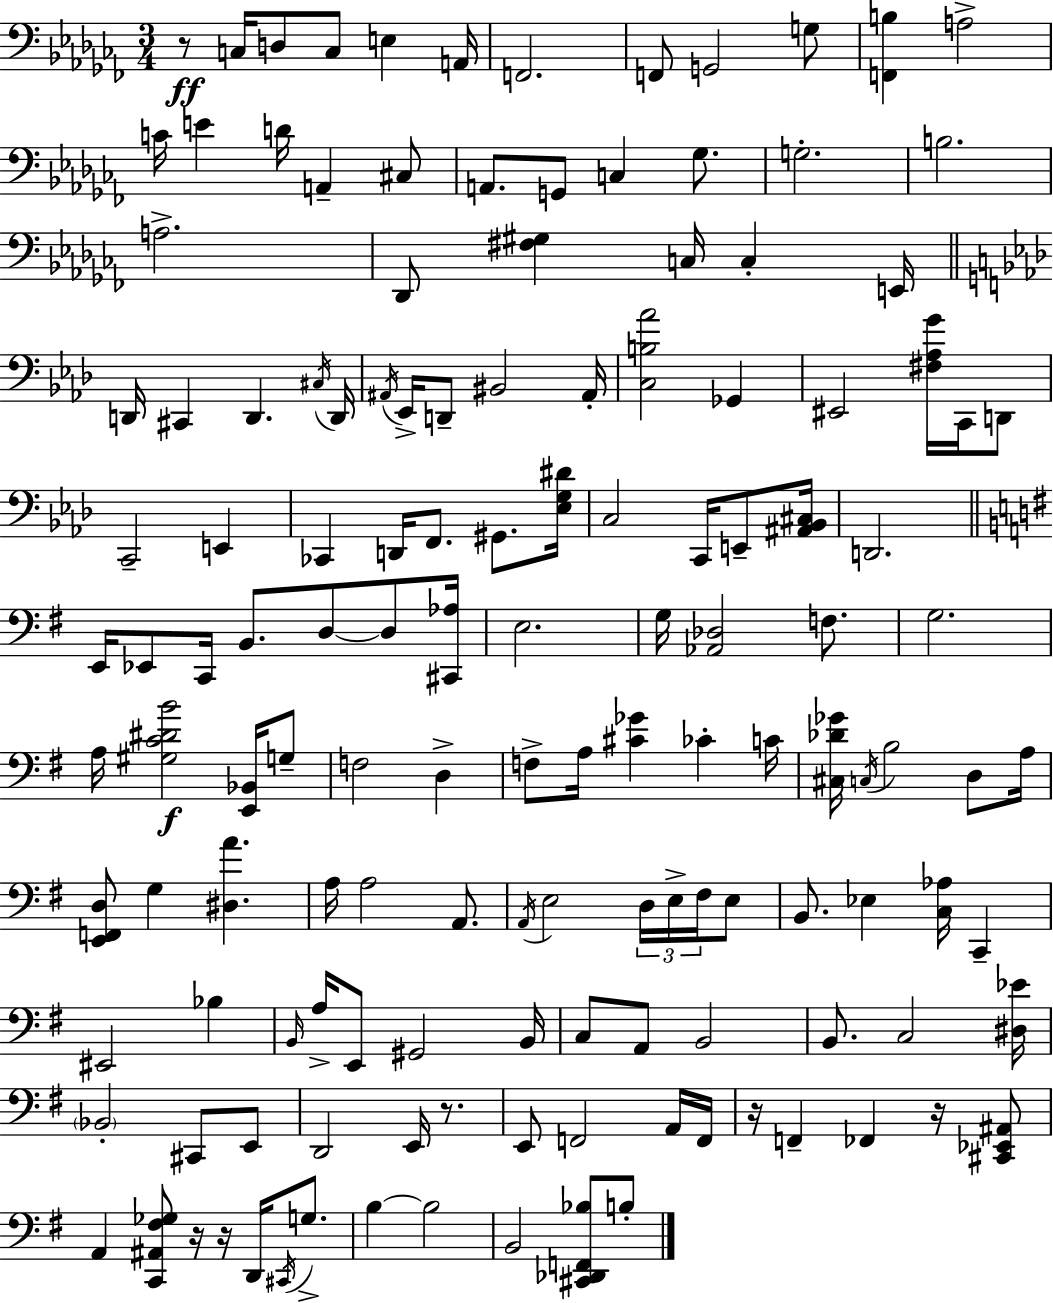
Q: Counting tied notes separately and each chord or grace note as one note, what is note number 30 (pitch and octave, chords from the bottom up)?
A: C#2